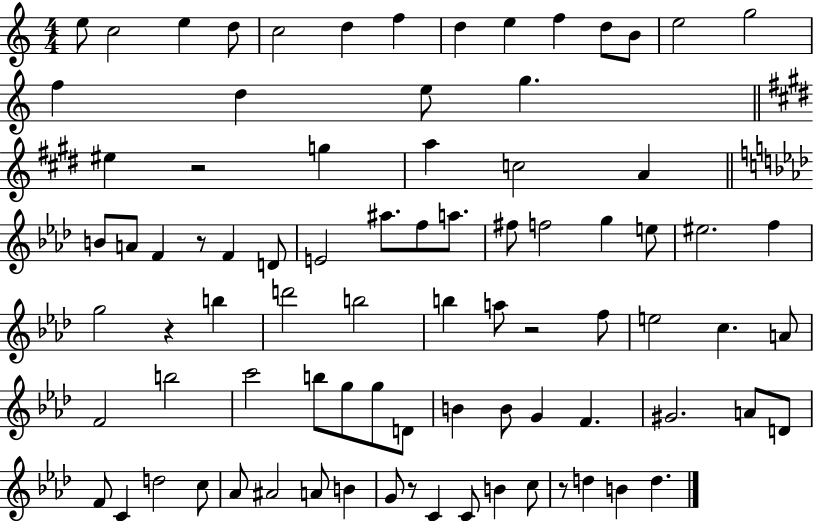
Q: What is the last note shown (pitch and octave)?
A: D5